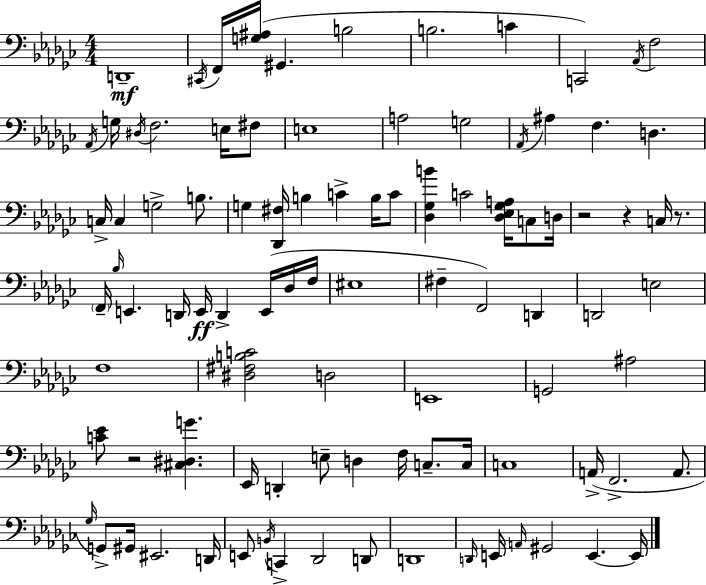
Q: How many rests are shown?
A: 4